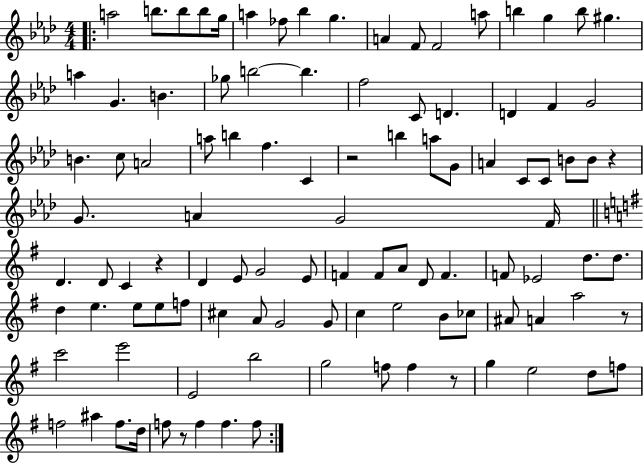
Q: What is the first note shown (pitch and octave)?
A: A5